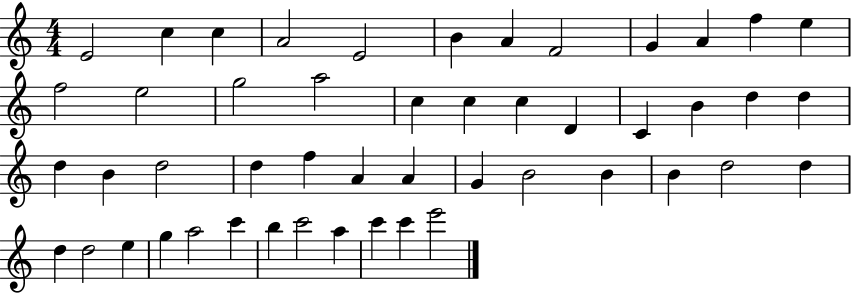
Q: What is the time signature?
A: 4/4